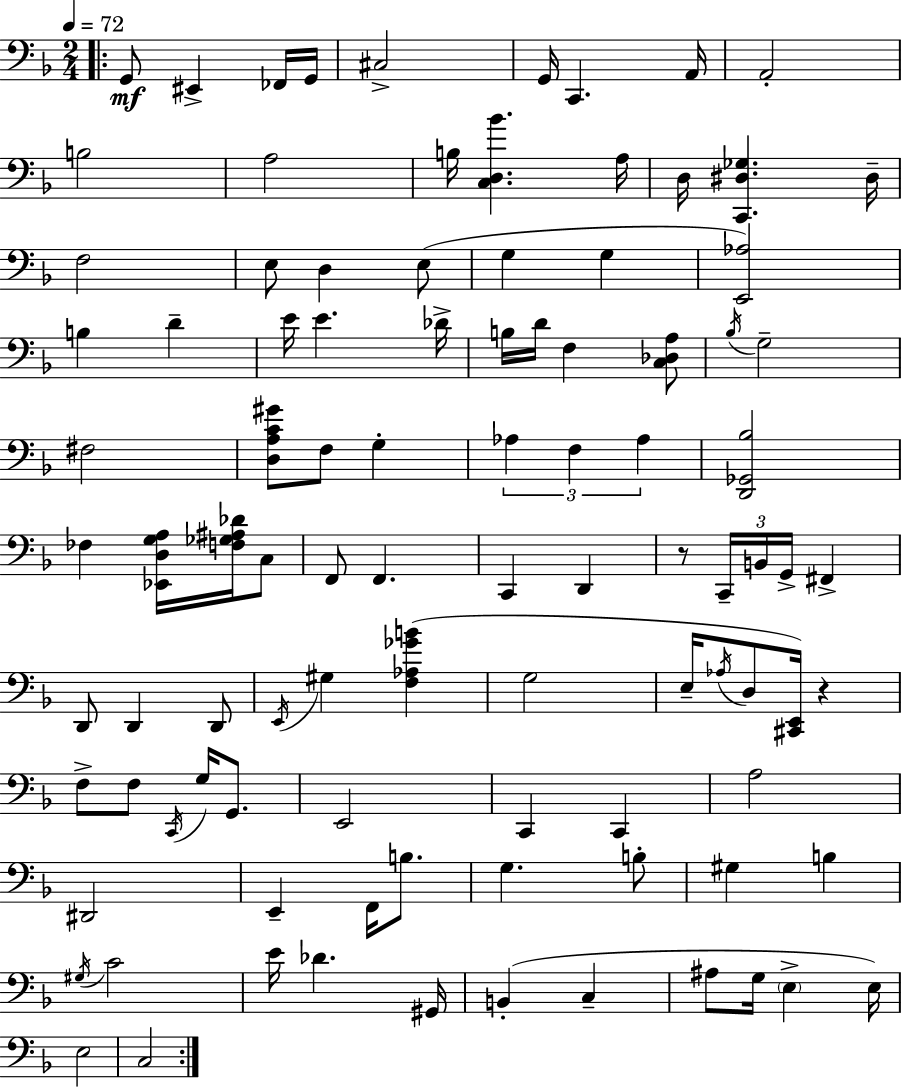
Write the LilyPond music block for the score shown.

{
  \clef bass
  \numericTimeSignature
  \time 2/4
  \key f \major
  \tempo 4 = 72
  \repeat volta 2 { \bar ".|:" g,8\mf eis,4-> fes,16 g,16 | cis2-> | g,16 c,4. a,16 | a,2-. | \break b2 | a2 | b16 <c d bes'>4. a16 | d16 <c, dis ges>4. dis16-- | \break f2 | e8 d4 e8( | g4 g4 | <e, aes>2) | \break b4 d'4-- | e'16 e'4. des'16-> | b16 d'16 f4 <c des a>8 | \acciaccatura { bes16 } g2-- | \break fis2 | <d a c' gis'>8 f8 g4-. | \tuplet 3/2 { aes4 f4 aes4 } | <d, ges, bes>2 | \break fes4 <ees, d g a>16 <f ges ais des'>16 c8 | f,8 f,4. | c,4 d,4 | r8 \tuplet 3/2 { c,16-- b,16 g,16-> } fis,4-> | \break d,8 d,4 d,8 | \acciaccatura { e,16 } gis4 <f aes ges' b'>4( | g2 | e16-- \acciaccatura { aes16 } d8 <cis, e,>16) r4 | \break f8-> f8 \acciaccatura { c,16 } g16 g,8. | e,2 | c,4 c,4 | a2 | \break dis,2 | e,4-- f,16 b8. | g4. b8-. | gis4 b4 | \break \acciaccatura { gis16 } c'2 | e'16 des'4. gis,16 | b,4-.( c4-- | ais8 g16 \parenthesize e4-> e16) | \break e2 | c2 | }
}